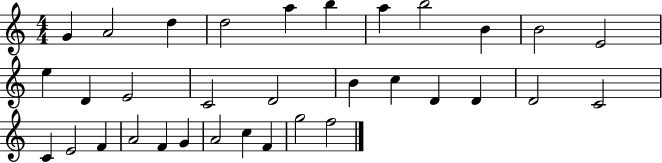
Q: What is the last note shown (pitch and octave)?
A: F5